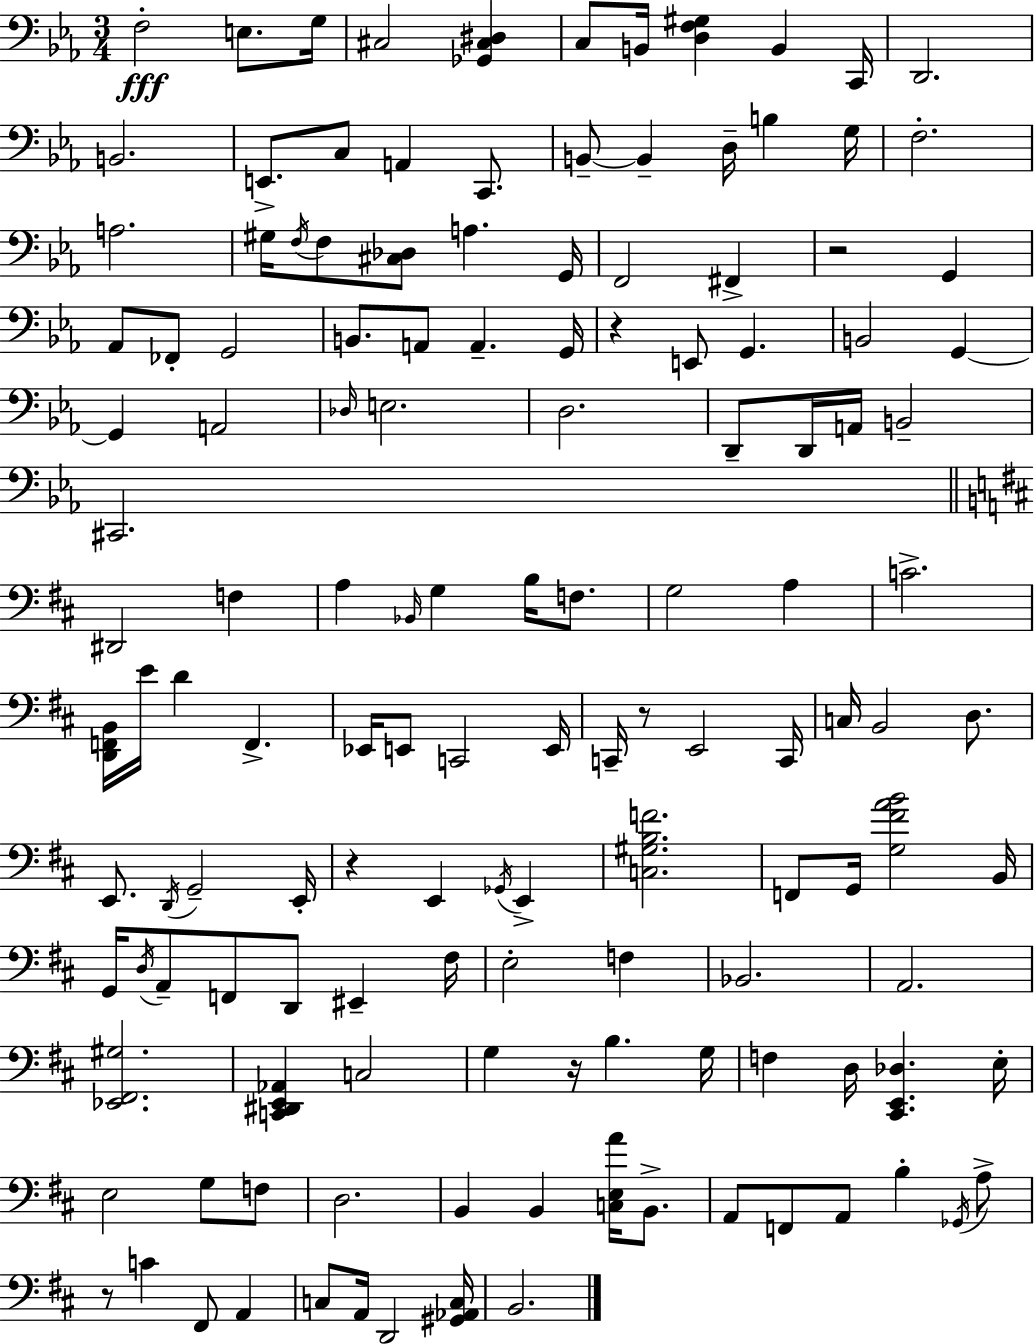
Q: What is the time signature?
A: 3/4